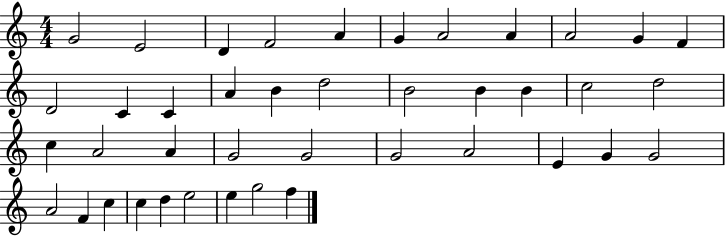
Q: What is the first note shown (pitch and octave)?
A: G4